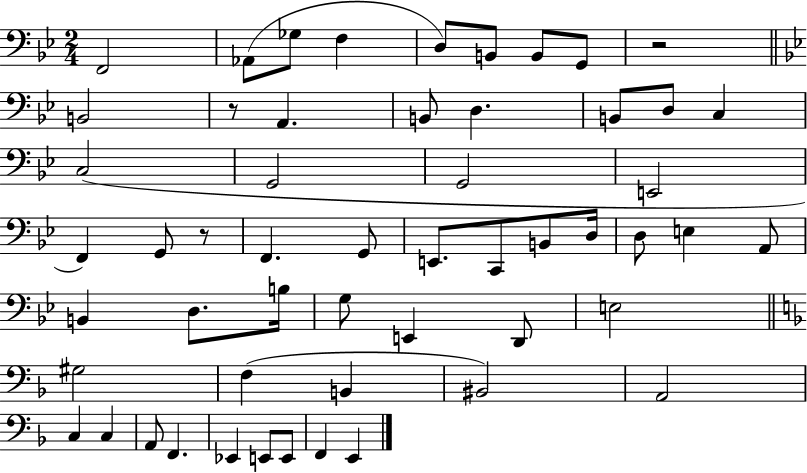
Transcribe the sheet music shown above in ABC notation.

X:1
T:
M:2/4
L:1/8
K:Bb clef=bass
F,,4 | (_A,, _G, F,2 | D,) =B,, =B,, G,, | z4 ||
K:Bb clef=bass
=B,,4 | z A,,3 | =B,, D,3 | =B,, D, C,2 |
(C,4 | G,,4 | G,,4 | =E,,4 |
F,,2) G,, z | F,,3 G,, | =E,,3/2 C,, =B,, D,/2 | D, =E,2 A,, |
=B,,2 D,3/2 =B,/2 | G, =E,,2 D,, | =E,4 ||
K:F clef=bass
^G,4 | (F,2 =B,,2 | ^B,,4) | A,,4 |
C,2 C,2 | A,, F,,3 | _E,,2 =E,, =E,, | F,,2 E,,2 |]